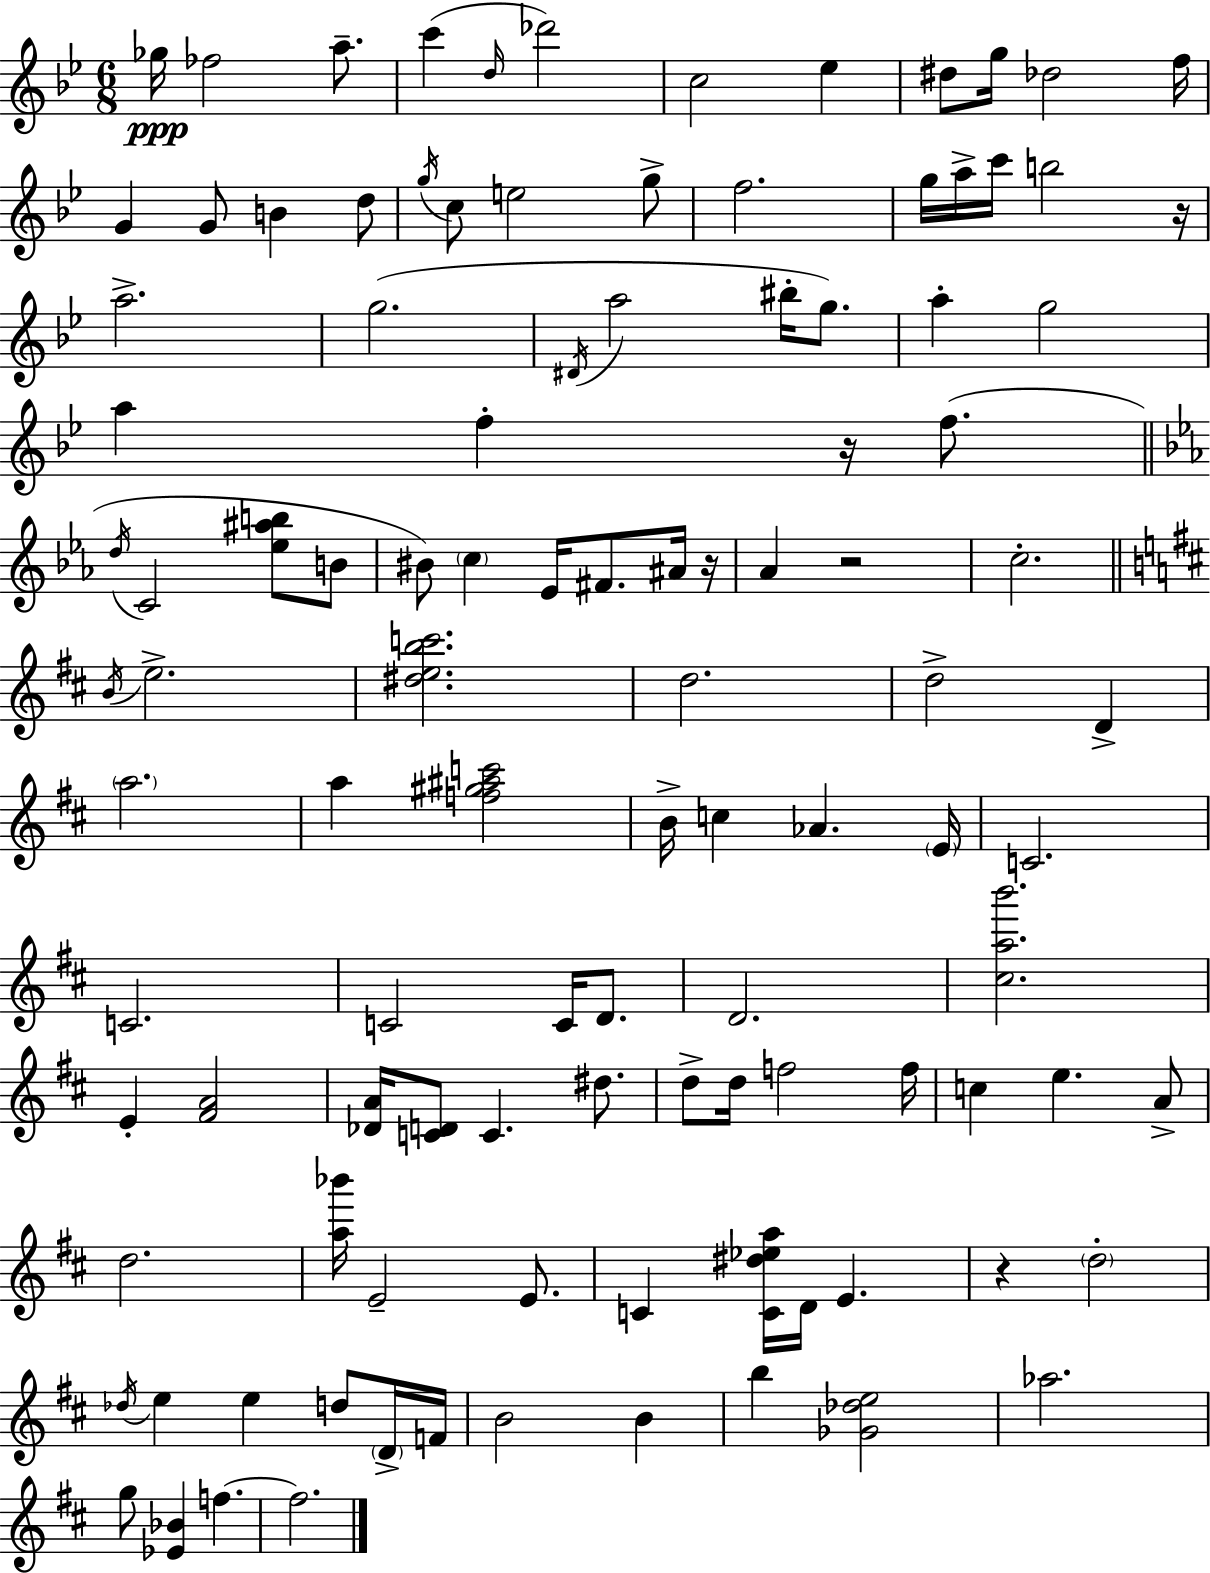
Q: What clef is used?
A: treble